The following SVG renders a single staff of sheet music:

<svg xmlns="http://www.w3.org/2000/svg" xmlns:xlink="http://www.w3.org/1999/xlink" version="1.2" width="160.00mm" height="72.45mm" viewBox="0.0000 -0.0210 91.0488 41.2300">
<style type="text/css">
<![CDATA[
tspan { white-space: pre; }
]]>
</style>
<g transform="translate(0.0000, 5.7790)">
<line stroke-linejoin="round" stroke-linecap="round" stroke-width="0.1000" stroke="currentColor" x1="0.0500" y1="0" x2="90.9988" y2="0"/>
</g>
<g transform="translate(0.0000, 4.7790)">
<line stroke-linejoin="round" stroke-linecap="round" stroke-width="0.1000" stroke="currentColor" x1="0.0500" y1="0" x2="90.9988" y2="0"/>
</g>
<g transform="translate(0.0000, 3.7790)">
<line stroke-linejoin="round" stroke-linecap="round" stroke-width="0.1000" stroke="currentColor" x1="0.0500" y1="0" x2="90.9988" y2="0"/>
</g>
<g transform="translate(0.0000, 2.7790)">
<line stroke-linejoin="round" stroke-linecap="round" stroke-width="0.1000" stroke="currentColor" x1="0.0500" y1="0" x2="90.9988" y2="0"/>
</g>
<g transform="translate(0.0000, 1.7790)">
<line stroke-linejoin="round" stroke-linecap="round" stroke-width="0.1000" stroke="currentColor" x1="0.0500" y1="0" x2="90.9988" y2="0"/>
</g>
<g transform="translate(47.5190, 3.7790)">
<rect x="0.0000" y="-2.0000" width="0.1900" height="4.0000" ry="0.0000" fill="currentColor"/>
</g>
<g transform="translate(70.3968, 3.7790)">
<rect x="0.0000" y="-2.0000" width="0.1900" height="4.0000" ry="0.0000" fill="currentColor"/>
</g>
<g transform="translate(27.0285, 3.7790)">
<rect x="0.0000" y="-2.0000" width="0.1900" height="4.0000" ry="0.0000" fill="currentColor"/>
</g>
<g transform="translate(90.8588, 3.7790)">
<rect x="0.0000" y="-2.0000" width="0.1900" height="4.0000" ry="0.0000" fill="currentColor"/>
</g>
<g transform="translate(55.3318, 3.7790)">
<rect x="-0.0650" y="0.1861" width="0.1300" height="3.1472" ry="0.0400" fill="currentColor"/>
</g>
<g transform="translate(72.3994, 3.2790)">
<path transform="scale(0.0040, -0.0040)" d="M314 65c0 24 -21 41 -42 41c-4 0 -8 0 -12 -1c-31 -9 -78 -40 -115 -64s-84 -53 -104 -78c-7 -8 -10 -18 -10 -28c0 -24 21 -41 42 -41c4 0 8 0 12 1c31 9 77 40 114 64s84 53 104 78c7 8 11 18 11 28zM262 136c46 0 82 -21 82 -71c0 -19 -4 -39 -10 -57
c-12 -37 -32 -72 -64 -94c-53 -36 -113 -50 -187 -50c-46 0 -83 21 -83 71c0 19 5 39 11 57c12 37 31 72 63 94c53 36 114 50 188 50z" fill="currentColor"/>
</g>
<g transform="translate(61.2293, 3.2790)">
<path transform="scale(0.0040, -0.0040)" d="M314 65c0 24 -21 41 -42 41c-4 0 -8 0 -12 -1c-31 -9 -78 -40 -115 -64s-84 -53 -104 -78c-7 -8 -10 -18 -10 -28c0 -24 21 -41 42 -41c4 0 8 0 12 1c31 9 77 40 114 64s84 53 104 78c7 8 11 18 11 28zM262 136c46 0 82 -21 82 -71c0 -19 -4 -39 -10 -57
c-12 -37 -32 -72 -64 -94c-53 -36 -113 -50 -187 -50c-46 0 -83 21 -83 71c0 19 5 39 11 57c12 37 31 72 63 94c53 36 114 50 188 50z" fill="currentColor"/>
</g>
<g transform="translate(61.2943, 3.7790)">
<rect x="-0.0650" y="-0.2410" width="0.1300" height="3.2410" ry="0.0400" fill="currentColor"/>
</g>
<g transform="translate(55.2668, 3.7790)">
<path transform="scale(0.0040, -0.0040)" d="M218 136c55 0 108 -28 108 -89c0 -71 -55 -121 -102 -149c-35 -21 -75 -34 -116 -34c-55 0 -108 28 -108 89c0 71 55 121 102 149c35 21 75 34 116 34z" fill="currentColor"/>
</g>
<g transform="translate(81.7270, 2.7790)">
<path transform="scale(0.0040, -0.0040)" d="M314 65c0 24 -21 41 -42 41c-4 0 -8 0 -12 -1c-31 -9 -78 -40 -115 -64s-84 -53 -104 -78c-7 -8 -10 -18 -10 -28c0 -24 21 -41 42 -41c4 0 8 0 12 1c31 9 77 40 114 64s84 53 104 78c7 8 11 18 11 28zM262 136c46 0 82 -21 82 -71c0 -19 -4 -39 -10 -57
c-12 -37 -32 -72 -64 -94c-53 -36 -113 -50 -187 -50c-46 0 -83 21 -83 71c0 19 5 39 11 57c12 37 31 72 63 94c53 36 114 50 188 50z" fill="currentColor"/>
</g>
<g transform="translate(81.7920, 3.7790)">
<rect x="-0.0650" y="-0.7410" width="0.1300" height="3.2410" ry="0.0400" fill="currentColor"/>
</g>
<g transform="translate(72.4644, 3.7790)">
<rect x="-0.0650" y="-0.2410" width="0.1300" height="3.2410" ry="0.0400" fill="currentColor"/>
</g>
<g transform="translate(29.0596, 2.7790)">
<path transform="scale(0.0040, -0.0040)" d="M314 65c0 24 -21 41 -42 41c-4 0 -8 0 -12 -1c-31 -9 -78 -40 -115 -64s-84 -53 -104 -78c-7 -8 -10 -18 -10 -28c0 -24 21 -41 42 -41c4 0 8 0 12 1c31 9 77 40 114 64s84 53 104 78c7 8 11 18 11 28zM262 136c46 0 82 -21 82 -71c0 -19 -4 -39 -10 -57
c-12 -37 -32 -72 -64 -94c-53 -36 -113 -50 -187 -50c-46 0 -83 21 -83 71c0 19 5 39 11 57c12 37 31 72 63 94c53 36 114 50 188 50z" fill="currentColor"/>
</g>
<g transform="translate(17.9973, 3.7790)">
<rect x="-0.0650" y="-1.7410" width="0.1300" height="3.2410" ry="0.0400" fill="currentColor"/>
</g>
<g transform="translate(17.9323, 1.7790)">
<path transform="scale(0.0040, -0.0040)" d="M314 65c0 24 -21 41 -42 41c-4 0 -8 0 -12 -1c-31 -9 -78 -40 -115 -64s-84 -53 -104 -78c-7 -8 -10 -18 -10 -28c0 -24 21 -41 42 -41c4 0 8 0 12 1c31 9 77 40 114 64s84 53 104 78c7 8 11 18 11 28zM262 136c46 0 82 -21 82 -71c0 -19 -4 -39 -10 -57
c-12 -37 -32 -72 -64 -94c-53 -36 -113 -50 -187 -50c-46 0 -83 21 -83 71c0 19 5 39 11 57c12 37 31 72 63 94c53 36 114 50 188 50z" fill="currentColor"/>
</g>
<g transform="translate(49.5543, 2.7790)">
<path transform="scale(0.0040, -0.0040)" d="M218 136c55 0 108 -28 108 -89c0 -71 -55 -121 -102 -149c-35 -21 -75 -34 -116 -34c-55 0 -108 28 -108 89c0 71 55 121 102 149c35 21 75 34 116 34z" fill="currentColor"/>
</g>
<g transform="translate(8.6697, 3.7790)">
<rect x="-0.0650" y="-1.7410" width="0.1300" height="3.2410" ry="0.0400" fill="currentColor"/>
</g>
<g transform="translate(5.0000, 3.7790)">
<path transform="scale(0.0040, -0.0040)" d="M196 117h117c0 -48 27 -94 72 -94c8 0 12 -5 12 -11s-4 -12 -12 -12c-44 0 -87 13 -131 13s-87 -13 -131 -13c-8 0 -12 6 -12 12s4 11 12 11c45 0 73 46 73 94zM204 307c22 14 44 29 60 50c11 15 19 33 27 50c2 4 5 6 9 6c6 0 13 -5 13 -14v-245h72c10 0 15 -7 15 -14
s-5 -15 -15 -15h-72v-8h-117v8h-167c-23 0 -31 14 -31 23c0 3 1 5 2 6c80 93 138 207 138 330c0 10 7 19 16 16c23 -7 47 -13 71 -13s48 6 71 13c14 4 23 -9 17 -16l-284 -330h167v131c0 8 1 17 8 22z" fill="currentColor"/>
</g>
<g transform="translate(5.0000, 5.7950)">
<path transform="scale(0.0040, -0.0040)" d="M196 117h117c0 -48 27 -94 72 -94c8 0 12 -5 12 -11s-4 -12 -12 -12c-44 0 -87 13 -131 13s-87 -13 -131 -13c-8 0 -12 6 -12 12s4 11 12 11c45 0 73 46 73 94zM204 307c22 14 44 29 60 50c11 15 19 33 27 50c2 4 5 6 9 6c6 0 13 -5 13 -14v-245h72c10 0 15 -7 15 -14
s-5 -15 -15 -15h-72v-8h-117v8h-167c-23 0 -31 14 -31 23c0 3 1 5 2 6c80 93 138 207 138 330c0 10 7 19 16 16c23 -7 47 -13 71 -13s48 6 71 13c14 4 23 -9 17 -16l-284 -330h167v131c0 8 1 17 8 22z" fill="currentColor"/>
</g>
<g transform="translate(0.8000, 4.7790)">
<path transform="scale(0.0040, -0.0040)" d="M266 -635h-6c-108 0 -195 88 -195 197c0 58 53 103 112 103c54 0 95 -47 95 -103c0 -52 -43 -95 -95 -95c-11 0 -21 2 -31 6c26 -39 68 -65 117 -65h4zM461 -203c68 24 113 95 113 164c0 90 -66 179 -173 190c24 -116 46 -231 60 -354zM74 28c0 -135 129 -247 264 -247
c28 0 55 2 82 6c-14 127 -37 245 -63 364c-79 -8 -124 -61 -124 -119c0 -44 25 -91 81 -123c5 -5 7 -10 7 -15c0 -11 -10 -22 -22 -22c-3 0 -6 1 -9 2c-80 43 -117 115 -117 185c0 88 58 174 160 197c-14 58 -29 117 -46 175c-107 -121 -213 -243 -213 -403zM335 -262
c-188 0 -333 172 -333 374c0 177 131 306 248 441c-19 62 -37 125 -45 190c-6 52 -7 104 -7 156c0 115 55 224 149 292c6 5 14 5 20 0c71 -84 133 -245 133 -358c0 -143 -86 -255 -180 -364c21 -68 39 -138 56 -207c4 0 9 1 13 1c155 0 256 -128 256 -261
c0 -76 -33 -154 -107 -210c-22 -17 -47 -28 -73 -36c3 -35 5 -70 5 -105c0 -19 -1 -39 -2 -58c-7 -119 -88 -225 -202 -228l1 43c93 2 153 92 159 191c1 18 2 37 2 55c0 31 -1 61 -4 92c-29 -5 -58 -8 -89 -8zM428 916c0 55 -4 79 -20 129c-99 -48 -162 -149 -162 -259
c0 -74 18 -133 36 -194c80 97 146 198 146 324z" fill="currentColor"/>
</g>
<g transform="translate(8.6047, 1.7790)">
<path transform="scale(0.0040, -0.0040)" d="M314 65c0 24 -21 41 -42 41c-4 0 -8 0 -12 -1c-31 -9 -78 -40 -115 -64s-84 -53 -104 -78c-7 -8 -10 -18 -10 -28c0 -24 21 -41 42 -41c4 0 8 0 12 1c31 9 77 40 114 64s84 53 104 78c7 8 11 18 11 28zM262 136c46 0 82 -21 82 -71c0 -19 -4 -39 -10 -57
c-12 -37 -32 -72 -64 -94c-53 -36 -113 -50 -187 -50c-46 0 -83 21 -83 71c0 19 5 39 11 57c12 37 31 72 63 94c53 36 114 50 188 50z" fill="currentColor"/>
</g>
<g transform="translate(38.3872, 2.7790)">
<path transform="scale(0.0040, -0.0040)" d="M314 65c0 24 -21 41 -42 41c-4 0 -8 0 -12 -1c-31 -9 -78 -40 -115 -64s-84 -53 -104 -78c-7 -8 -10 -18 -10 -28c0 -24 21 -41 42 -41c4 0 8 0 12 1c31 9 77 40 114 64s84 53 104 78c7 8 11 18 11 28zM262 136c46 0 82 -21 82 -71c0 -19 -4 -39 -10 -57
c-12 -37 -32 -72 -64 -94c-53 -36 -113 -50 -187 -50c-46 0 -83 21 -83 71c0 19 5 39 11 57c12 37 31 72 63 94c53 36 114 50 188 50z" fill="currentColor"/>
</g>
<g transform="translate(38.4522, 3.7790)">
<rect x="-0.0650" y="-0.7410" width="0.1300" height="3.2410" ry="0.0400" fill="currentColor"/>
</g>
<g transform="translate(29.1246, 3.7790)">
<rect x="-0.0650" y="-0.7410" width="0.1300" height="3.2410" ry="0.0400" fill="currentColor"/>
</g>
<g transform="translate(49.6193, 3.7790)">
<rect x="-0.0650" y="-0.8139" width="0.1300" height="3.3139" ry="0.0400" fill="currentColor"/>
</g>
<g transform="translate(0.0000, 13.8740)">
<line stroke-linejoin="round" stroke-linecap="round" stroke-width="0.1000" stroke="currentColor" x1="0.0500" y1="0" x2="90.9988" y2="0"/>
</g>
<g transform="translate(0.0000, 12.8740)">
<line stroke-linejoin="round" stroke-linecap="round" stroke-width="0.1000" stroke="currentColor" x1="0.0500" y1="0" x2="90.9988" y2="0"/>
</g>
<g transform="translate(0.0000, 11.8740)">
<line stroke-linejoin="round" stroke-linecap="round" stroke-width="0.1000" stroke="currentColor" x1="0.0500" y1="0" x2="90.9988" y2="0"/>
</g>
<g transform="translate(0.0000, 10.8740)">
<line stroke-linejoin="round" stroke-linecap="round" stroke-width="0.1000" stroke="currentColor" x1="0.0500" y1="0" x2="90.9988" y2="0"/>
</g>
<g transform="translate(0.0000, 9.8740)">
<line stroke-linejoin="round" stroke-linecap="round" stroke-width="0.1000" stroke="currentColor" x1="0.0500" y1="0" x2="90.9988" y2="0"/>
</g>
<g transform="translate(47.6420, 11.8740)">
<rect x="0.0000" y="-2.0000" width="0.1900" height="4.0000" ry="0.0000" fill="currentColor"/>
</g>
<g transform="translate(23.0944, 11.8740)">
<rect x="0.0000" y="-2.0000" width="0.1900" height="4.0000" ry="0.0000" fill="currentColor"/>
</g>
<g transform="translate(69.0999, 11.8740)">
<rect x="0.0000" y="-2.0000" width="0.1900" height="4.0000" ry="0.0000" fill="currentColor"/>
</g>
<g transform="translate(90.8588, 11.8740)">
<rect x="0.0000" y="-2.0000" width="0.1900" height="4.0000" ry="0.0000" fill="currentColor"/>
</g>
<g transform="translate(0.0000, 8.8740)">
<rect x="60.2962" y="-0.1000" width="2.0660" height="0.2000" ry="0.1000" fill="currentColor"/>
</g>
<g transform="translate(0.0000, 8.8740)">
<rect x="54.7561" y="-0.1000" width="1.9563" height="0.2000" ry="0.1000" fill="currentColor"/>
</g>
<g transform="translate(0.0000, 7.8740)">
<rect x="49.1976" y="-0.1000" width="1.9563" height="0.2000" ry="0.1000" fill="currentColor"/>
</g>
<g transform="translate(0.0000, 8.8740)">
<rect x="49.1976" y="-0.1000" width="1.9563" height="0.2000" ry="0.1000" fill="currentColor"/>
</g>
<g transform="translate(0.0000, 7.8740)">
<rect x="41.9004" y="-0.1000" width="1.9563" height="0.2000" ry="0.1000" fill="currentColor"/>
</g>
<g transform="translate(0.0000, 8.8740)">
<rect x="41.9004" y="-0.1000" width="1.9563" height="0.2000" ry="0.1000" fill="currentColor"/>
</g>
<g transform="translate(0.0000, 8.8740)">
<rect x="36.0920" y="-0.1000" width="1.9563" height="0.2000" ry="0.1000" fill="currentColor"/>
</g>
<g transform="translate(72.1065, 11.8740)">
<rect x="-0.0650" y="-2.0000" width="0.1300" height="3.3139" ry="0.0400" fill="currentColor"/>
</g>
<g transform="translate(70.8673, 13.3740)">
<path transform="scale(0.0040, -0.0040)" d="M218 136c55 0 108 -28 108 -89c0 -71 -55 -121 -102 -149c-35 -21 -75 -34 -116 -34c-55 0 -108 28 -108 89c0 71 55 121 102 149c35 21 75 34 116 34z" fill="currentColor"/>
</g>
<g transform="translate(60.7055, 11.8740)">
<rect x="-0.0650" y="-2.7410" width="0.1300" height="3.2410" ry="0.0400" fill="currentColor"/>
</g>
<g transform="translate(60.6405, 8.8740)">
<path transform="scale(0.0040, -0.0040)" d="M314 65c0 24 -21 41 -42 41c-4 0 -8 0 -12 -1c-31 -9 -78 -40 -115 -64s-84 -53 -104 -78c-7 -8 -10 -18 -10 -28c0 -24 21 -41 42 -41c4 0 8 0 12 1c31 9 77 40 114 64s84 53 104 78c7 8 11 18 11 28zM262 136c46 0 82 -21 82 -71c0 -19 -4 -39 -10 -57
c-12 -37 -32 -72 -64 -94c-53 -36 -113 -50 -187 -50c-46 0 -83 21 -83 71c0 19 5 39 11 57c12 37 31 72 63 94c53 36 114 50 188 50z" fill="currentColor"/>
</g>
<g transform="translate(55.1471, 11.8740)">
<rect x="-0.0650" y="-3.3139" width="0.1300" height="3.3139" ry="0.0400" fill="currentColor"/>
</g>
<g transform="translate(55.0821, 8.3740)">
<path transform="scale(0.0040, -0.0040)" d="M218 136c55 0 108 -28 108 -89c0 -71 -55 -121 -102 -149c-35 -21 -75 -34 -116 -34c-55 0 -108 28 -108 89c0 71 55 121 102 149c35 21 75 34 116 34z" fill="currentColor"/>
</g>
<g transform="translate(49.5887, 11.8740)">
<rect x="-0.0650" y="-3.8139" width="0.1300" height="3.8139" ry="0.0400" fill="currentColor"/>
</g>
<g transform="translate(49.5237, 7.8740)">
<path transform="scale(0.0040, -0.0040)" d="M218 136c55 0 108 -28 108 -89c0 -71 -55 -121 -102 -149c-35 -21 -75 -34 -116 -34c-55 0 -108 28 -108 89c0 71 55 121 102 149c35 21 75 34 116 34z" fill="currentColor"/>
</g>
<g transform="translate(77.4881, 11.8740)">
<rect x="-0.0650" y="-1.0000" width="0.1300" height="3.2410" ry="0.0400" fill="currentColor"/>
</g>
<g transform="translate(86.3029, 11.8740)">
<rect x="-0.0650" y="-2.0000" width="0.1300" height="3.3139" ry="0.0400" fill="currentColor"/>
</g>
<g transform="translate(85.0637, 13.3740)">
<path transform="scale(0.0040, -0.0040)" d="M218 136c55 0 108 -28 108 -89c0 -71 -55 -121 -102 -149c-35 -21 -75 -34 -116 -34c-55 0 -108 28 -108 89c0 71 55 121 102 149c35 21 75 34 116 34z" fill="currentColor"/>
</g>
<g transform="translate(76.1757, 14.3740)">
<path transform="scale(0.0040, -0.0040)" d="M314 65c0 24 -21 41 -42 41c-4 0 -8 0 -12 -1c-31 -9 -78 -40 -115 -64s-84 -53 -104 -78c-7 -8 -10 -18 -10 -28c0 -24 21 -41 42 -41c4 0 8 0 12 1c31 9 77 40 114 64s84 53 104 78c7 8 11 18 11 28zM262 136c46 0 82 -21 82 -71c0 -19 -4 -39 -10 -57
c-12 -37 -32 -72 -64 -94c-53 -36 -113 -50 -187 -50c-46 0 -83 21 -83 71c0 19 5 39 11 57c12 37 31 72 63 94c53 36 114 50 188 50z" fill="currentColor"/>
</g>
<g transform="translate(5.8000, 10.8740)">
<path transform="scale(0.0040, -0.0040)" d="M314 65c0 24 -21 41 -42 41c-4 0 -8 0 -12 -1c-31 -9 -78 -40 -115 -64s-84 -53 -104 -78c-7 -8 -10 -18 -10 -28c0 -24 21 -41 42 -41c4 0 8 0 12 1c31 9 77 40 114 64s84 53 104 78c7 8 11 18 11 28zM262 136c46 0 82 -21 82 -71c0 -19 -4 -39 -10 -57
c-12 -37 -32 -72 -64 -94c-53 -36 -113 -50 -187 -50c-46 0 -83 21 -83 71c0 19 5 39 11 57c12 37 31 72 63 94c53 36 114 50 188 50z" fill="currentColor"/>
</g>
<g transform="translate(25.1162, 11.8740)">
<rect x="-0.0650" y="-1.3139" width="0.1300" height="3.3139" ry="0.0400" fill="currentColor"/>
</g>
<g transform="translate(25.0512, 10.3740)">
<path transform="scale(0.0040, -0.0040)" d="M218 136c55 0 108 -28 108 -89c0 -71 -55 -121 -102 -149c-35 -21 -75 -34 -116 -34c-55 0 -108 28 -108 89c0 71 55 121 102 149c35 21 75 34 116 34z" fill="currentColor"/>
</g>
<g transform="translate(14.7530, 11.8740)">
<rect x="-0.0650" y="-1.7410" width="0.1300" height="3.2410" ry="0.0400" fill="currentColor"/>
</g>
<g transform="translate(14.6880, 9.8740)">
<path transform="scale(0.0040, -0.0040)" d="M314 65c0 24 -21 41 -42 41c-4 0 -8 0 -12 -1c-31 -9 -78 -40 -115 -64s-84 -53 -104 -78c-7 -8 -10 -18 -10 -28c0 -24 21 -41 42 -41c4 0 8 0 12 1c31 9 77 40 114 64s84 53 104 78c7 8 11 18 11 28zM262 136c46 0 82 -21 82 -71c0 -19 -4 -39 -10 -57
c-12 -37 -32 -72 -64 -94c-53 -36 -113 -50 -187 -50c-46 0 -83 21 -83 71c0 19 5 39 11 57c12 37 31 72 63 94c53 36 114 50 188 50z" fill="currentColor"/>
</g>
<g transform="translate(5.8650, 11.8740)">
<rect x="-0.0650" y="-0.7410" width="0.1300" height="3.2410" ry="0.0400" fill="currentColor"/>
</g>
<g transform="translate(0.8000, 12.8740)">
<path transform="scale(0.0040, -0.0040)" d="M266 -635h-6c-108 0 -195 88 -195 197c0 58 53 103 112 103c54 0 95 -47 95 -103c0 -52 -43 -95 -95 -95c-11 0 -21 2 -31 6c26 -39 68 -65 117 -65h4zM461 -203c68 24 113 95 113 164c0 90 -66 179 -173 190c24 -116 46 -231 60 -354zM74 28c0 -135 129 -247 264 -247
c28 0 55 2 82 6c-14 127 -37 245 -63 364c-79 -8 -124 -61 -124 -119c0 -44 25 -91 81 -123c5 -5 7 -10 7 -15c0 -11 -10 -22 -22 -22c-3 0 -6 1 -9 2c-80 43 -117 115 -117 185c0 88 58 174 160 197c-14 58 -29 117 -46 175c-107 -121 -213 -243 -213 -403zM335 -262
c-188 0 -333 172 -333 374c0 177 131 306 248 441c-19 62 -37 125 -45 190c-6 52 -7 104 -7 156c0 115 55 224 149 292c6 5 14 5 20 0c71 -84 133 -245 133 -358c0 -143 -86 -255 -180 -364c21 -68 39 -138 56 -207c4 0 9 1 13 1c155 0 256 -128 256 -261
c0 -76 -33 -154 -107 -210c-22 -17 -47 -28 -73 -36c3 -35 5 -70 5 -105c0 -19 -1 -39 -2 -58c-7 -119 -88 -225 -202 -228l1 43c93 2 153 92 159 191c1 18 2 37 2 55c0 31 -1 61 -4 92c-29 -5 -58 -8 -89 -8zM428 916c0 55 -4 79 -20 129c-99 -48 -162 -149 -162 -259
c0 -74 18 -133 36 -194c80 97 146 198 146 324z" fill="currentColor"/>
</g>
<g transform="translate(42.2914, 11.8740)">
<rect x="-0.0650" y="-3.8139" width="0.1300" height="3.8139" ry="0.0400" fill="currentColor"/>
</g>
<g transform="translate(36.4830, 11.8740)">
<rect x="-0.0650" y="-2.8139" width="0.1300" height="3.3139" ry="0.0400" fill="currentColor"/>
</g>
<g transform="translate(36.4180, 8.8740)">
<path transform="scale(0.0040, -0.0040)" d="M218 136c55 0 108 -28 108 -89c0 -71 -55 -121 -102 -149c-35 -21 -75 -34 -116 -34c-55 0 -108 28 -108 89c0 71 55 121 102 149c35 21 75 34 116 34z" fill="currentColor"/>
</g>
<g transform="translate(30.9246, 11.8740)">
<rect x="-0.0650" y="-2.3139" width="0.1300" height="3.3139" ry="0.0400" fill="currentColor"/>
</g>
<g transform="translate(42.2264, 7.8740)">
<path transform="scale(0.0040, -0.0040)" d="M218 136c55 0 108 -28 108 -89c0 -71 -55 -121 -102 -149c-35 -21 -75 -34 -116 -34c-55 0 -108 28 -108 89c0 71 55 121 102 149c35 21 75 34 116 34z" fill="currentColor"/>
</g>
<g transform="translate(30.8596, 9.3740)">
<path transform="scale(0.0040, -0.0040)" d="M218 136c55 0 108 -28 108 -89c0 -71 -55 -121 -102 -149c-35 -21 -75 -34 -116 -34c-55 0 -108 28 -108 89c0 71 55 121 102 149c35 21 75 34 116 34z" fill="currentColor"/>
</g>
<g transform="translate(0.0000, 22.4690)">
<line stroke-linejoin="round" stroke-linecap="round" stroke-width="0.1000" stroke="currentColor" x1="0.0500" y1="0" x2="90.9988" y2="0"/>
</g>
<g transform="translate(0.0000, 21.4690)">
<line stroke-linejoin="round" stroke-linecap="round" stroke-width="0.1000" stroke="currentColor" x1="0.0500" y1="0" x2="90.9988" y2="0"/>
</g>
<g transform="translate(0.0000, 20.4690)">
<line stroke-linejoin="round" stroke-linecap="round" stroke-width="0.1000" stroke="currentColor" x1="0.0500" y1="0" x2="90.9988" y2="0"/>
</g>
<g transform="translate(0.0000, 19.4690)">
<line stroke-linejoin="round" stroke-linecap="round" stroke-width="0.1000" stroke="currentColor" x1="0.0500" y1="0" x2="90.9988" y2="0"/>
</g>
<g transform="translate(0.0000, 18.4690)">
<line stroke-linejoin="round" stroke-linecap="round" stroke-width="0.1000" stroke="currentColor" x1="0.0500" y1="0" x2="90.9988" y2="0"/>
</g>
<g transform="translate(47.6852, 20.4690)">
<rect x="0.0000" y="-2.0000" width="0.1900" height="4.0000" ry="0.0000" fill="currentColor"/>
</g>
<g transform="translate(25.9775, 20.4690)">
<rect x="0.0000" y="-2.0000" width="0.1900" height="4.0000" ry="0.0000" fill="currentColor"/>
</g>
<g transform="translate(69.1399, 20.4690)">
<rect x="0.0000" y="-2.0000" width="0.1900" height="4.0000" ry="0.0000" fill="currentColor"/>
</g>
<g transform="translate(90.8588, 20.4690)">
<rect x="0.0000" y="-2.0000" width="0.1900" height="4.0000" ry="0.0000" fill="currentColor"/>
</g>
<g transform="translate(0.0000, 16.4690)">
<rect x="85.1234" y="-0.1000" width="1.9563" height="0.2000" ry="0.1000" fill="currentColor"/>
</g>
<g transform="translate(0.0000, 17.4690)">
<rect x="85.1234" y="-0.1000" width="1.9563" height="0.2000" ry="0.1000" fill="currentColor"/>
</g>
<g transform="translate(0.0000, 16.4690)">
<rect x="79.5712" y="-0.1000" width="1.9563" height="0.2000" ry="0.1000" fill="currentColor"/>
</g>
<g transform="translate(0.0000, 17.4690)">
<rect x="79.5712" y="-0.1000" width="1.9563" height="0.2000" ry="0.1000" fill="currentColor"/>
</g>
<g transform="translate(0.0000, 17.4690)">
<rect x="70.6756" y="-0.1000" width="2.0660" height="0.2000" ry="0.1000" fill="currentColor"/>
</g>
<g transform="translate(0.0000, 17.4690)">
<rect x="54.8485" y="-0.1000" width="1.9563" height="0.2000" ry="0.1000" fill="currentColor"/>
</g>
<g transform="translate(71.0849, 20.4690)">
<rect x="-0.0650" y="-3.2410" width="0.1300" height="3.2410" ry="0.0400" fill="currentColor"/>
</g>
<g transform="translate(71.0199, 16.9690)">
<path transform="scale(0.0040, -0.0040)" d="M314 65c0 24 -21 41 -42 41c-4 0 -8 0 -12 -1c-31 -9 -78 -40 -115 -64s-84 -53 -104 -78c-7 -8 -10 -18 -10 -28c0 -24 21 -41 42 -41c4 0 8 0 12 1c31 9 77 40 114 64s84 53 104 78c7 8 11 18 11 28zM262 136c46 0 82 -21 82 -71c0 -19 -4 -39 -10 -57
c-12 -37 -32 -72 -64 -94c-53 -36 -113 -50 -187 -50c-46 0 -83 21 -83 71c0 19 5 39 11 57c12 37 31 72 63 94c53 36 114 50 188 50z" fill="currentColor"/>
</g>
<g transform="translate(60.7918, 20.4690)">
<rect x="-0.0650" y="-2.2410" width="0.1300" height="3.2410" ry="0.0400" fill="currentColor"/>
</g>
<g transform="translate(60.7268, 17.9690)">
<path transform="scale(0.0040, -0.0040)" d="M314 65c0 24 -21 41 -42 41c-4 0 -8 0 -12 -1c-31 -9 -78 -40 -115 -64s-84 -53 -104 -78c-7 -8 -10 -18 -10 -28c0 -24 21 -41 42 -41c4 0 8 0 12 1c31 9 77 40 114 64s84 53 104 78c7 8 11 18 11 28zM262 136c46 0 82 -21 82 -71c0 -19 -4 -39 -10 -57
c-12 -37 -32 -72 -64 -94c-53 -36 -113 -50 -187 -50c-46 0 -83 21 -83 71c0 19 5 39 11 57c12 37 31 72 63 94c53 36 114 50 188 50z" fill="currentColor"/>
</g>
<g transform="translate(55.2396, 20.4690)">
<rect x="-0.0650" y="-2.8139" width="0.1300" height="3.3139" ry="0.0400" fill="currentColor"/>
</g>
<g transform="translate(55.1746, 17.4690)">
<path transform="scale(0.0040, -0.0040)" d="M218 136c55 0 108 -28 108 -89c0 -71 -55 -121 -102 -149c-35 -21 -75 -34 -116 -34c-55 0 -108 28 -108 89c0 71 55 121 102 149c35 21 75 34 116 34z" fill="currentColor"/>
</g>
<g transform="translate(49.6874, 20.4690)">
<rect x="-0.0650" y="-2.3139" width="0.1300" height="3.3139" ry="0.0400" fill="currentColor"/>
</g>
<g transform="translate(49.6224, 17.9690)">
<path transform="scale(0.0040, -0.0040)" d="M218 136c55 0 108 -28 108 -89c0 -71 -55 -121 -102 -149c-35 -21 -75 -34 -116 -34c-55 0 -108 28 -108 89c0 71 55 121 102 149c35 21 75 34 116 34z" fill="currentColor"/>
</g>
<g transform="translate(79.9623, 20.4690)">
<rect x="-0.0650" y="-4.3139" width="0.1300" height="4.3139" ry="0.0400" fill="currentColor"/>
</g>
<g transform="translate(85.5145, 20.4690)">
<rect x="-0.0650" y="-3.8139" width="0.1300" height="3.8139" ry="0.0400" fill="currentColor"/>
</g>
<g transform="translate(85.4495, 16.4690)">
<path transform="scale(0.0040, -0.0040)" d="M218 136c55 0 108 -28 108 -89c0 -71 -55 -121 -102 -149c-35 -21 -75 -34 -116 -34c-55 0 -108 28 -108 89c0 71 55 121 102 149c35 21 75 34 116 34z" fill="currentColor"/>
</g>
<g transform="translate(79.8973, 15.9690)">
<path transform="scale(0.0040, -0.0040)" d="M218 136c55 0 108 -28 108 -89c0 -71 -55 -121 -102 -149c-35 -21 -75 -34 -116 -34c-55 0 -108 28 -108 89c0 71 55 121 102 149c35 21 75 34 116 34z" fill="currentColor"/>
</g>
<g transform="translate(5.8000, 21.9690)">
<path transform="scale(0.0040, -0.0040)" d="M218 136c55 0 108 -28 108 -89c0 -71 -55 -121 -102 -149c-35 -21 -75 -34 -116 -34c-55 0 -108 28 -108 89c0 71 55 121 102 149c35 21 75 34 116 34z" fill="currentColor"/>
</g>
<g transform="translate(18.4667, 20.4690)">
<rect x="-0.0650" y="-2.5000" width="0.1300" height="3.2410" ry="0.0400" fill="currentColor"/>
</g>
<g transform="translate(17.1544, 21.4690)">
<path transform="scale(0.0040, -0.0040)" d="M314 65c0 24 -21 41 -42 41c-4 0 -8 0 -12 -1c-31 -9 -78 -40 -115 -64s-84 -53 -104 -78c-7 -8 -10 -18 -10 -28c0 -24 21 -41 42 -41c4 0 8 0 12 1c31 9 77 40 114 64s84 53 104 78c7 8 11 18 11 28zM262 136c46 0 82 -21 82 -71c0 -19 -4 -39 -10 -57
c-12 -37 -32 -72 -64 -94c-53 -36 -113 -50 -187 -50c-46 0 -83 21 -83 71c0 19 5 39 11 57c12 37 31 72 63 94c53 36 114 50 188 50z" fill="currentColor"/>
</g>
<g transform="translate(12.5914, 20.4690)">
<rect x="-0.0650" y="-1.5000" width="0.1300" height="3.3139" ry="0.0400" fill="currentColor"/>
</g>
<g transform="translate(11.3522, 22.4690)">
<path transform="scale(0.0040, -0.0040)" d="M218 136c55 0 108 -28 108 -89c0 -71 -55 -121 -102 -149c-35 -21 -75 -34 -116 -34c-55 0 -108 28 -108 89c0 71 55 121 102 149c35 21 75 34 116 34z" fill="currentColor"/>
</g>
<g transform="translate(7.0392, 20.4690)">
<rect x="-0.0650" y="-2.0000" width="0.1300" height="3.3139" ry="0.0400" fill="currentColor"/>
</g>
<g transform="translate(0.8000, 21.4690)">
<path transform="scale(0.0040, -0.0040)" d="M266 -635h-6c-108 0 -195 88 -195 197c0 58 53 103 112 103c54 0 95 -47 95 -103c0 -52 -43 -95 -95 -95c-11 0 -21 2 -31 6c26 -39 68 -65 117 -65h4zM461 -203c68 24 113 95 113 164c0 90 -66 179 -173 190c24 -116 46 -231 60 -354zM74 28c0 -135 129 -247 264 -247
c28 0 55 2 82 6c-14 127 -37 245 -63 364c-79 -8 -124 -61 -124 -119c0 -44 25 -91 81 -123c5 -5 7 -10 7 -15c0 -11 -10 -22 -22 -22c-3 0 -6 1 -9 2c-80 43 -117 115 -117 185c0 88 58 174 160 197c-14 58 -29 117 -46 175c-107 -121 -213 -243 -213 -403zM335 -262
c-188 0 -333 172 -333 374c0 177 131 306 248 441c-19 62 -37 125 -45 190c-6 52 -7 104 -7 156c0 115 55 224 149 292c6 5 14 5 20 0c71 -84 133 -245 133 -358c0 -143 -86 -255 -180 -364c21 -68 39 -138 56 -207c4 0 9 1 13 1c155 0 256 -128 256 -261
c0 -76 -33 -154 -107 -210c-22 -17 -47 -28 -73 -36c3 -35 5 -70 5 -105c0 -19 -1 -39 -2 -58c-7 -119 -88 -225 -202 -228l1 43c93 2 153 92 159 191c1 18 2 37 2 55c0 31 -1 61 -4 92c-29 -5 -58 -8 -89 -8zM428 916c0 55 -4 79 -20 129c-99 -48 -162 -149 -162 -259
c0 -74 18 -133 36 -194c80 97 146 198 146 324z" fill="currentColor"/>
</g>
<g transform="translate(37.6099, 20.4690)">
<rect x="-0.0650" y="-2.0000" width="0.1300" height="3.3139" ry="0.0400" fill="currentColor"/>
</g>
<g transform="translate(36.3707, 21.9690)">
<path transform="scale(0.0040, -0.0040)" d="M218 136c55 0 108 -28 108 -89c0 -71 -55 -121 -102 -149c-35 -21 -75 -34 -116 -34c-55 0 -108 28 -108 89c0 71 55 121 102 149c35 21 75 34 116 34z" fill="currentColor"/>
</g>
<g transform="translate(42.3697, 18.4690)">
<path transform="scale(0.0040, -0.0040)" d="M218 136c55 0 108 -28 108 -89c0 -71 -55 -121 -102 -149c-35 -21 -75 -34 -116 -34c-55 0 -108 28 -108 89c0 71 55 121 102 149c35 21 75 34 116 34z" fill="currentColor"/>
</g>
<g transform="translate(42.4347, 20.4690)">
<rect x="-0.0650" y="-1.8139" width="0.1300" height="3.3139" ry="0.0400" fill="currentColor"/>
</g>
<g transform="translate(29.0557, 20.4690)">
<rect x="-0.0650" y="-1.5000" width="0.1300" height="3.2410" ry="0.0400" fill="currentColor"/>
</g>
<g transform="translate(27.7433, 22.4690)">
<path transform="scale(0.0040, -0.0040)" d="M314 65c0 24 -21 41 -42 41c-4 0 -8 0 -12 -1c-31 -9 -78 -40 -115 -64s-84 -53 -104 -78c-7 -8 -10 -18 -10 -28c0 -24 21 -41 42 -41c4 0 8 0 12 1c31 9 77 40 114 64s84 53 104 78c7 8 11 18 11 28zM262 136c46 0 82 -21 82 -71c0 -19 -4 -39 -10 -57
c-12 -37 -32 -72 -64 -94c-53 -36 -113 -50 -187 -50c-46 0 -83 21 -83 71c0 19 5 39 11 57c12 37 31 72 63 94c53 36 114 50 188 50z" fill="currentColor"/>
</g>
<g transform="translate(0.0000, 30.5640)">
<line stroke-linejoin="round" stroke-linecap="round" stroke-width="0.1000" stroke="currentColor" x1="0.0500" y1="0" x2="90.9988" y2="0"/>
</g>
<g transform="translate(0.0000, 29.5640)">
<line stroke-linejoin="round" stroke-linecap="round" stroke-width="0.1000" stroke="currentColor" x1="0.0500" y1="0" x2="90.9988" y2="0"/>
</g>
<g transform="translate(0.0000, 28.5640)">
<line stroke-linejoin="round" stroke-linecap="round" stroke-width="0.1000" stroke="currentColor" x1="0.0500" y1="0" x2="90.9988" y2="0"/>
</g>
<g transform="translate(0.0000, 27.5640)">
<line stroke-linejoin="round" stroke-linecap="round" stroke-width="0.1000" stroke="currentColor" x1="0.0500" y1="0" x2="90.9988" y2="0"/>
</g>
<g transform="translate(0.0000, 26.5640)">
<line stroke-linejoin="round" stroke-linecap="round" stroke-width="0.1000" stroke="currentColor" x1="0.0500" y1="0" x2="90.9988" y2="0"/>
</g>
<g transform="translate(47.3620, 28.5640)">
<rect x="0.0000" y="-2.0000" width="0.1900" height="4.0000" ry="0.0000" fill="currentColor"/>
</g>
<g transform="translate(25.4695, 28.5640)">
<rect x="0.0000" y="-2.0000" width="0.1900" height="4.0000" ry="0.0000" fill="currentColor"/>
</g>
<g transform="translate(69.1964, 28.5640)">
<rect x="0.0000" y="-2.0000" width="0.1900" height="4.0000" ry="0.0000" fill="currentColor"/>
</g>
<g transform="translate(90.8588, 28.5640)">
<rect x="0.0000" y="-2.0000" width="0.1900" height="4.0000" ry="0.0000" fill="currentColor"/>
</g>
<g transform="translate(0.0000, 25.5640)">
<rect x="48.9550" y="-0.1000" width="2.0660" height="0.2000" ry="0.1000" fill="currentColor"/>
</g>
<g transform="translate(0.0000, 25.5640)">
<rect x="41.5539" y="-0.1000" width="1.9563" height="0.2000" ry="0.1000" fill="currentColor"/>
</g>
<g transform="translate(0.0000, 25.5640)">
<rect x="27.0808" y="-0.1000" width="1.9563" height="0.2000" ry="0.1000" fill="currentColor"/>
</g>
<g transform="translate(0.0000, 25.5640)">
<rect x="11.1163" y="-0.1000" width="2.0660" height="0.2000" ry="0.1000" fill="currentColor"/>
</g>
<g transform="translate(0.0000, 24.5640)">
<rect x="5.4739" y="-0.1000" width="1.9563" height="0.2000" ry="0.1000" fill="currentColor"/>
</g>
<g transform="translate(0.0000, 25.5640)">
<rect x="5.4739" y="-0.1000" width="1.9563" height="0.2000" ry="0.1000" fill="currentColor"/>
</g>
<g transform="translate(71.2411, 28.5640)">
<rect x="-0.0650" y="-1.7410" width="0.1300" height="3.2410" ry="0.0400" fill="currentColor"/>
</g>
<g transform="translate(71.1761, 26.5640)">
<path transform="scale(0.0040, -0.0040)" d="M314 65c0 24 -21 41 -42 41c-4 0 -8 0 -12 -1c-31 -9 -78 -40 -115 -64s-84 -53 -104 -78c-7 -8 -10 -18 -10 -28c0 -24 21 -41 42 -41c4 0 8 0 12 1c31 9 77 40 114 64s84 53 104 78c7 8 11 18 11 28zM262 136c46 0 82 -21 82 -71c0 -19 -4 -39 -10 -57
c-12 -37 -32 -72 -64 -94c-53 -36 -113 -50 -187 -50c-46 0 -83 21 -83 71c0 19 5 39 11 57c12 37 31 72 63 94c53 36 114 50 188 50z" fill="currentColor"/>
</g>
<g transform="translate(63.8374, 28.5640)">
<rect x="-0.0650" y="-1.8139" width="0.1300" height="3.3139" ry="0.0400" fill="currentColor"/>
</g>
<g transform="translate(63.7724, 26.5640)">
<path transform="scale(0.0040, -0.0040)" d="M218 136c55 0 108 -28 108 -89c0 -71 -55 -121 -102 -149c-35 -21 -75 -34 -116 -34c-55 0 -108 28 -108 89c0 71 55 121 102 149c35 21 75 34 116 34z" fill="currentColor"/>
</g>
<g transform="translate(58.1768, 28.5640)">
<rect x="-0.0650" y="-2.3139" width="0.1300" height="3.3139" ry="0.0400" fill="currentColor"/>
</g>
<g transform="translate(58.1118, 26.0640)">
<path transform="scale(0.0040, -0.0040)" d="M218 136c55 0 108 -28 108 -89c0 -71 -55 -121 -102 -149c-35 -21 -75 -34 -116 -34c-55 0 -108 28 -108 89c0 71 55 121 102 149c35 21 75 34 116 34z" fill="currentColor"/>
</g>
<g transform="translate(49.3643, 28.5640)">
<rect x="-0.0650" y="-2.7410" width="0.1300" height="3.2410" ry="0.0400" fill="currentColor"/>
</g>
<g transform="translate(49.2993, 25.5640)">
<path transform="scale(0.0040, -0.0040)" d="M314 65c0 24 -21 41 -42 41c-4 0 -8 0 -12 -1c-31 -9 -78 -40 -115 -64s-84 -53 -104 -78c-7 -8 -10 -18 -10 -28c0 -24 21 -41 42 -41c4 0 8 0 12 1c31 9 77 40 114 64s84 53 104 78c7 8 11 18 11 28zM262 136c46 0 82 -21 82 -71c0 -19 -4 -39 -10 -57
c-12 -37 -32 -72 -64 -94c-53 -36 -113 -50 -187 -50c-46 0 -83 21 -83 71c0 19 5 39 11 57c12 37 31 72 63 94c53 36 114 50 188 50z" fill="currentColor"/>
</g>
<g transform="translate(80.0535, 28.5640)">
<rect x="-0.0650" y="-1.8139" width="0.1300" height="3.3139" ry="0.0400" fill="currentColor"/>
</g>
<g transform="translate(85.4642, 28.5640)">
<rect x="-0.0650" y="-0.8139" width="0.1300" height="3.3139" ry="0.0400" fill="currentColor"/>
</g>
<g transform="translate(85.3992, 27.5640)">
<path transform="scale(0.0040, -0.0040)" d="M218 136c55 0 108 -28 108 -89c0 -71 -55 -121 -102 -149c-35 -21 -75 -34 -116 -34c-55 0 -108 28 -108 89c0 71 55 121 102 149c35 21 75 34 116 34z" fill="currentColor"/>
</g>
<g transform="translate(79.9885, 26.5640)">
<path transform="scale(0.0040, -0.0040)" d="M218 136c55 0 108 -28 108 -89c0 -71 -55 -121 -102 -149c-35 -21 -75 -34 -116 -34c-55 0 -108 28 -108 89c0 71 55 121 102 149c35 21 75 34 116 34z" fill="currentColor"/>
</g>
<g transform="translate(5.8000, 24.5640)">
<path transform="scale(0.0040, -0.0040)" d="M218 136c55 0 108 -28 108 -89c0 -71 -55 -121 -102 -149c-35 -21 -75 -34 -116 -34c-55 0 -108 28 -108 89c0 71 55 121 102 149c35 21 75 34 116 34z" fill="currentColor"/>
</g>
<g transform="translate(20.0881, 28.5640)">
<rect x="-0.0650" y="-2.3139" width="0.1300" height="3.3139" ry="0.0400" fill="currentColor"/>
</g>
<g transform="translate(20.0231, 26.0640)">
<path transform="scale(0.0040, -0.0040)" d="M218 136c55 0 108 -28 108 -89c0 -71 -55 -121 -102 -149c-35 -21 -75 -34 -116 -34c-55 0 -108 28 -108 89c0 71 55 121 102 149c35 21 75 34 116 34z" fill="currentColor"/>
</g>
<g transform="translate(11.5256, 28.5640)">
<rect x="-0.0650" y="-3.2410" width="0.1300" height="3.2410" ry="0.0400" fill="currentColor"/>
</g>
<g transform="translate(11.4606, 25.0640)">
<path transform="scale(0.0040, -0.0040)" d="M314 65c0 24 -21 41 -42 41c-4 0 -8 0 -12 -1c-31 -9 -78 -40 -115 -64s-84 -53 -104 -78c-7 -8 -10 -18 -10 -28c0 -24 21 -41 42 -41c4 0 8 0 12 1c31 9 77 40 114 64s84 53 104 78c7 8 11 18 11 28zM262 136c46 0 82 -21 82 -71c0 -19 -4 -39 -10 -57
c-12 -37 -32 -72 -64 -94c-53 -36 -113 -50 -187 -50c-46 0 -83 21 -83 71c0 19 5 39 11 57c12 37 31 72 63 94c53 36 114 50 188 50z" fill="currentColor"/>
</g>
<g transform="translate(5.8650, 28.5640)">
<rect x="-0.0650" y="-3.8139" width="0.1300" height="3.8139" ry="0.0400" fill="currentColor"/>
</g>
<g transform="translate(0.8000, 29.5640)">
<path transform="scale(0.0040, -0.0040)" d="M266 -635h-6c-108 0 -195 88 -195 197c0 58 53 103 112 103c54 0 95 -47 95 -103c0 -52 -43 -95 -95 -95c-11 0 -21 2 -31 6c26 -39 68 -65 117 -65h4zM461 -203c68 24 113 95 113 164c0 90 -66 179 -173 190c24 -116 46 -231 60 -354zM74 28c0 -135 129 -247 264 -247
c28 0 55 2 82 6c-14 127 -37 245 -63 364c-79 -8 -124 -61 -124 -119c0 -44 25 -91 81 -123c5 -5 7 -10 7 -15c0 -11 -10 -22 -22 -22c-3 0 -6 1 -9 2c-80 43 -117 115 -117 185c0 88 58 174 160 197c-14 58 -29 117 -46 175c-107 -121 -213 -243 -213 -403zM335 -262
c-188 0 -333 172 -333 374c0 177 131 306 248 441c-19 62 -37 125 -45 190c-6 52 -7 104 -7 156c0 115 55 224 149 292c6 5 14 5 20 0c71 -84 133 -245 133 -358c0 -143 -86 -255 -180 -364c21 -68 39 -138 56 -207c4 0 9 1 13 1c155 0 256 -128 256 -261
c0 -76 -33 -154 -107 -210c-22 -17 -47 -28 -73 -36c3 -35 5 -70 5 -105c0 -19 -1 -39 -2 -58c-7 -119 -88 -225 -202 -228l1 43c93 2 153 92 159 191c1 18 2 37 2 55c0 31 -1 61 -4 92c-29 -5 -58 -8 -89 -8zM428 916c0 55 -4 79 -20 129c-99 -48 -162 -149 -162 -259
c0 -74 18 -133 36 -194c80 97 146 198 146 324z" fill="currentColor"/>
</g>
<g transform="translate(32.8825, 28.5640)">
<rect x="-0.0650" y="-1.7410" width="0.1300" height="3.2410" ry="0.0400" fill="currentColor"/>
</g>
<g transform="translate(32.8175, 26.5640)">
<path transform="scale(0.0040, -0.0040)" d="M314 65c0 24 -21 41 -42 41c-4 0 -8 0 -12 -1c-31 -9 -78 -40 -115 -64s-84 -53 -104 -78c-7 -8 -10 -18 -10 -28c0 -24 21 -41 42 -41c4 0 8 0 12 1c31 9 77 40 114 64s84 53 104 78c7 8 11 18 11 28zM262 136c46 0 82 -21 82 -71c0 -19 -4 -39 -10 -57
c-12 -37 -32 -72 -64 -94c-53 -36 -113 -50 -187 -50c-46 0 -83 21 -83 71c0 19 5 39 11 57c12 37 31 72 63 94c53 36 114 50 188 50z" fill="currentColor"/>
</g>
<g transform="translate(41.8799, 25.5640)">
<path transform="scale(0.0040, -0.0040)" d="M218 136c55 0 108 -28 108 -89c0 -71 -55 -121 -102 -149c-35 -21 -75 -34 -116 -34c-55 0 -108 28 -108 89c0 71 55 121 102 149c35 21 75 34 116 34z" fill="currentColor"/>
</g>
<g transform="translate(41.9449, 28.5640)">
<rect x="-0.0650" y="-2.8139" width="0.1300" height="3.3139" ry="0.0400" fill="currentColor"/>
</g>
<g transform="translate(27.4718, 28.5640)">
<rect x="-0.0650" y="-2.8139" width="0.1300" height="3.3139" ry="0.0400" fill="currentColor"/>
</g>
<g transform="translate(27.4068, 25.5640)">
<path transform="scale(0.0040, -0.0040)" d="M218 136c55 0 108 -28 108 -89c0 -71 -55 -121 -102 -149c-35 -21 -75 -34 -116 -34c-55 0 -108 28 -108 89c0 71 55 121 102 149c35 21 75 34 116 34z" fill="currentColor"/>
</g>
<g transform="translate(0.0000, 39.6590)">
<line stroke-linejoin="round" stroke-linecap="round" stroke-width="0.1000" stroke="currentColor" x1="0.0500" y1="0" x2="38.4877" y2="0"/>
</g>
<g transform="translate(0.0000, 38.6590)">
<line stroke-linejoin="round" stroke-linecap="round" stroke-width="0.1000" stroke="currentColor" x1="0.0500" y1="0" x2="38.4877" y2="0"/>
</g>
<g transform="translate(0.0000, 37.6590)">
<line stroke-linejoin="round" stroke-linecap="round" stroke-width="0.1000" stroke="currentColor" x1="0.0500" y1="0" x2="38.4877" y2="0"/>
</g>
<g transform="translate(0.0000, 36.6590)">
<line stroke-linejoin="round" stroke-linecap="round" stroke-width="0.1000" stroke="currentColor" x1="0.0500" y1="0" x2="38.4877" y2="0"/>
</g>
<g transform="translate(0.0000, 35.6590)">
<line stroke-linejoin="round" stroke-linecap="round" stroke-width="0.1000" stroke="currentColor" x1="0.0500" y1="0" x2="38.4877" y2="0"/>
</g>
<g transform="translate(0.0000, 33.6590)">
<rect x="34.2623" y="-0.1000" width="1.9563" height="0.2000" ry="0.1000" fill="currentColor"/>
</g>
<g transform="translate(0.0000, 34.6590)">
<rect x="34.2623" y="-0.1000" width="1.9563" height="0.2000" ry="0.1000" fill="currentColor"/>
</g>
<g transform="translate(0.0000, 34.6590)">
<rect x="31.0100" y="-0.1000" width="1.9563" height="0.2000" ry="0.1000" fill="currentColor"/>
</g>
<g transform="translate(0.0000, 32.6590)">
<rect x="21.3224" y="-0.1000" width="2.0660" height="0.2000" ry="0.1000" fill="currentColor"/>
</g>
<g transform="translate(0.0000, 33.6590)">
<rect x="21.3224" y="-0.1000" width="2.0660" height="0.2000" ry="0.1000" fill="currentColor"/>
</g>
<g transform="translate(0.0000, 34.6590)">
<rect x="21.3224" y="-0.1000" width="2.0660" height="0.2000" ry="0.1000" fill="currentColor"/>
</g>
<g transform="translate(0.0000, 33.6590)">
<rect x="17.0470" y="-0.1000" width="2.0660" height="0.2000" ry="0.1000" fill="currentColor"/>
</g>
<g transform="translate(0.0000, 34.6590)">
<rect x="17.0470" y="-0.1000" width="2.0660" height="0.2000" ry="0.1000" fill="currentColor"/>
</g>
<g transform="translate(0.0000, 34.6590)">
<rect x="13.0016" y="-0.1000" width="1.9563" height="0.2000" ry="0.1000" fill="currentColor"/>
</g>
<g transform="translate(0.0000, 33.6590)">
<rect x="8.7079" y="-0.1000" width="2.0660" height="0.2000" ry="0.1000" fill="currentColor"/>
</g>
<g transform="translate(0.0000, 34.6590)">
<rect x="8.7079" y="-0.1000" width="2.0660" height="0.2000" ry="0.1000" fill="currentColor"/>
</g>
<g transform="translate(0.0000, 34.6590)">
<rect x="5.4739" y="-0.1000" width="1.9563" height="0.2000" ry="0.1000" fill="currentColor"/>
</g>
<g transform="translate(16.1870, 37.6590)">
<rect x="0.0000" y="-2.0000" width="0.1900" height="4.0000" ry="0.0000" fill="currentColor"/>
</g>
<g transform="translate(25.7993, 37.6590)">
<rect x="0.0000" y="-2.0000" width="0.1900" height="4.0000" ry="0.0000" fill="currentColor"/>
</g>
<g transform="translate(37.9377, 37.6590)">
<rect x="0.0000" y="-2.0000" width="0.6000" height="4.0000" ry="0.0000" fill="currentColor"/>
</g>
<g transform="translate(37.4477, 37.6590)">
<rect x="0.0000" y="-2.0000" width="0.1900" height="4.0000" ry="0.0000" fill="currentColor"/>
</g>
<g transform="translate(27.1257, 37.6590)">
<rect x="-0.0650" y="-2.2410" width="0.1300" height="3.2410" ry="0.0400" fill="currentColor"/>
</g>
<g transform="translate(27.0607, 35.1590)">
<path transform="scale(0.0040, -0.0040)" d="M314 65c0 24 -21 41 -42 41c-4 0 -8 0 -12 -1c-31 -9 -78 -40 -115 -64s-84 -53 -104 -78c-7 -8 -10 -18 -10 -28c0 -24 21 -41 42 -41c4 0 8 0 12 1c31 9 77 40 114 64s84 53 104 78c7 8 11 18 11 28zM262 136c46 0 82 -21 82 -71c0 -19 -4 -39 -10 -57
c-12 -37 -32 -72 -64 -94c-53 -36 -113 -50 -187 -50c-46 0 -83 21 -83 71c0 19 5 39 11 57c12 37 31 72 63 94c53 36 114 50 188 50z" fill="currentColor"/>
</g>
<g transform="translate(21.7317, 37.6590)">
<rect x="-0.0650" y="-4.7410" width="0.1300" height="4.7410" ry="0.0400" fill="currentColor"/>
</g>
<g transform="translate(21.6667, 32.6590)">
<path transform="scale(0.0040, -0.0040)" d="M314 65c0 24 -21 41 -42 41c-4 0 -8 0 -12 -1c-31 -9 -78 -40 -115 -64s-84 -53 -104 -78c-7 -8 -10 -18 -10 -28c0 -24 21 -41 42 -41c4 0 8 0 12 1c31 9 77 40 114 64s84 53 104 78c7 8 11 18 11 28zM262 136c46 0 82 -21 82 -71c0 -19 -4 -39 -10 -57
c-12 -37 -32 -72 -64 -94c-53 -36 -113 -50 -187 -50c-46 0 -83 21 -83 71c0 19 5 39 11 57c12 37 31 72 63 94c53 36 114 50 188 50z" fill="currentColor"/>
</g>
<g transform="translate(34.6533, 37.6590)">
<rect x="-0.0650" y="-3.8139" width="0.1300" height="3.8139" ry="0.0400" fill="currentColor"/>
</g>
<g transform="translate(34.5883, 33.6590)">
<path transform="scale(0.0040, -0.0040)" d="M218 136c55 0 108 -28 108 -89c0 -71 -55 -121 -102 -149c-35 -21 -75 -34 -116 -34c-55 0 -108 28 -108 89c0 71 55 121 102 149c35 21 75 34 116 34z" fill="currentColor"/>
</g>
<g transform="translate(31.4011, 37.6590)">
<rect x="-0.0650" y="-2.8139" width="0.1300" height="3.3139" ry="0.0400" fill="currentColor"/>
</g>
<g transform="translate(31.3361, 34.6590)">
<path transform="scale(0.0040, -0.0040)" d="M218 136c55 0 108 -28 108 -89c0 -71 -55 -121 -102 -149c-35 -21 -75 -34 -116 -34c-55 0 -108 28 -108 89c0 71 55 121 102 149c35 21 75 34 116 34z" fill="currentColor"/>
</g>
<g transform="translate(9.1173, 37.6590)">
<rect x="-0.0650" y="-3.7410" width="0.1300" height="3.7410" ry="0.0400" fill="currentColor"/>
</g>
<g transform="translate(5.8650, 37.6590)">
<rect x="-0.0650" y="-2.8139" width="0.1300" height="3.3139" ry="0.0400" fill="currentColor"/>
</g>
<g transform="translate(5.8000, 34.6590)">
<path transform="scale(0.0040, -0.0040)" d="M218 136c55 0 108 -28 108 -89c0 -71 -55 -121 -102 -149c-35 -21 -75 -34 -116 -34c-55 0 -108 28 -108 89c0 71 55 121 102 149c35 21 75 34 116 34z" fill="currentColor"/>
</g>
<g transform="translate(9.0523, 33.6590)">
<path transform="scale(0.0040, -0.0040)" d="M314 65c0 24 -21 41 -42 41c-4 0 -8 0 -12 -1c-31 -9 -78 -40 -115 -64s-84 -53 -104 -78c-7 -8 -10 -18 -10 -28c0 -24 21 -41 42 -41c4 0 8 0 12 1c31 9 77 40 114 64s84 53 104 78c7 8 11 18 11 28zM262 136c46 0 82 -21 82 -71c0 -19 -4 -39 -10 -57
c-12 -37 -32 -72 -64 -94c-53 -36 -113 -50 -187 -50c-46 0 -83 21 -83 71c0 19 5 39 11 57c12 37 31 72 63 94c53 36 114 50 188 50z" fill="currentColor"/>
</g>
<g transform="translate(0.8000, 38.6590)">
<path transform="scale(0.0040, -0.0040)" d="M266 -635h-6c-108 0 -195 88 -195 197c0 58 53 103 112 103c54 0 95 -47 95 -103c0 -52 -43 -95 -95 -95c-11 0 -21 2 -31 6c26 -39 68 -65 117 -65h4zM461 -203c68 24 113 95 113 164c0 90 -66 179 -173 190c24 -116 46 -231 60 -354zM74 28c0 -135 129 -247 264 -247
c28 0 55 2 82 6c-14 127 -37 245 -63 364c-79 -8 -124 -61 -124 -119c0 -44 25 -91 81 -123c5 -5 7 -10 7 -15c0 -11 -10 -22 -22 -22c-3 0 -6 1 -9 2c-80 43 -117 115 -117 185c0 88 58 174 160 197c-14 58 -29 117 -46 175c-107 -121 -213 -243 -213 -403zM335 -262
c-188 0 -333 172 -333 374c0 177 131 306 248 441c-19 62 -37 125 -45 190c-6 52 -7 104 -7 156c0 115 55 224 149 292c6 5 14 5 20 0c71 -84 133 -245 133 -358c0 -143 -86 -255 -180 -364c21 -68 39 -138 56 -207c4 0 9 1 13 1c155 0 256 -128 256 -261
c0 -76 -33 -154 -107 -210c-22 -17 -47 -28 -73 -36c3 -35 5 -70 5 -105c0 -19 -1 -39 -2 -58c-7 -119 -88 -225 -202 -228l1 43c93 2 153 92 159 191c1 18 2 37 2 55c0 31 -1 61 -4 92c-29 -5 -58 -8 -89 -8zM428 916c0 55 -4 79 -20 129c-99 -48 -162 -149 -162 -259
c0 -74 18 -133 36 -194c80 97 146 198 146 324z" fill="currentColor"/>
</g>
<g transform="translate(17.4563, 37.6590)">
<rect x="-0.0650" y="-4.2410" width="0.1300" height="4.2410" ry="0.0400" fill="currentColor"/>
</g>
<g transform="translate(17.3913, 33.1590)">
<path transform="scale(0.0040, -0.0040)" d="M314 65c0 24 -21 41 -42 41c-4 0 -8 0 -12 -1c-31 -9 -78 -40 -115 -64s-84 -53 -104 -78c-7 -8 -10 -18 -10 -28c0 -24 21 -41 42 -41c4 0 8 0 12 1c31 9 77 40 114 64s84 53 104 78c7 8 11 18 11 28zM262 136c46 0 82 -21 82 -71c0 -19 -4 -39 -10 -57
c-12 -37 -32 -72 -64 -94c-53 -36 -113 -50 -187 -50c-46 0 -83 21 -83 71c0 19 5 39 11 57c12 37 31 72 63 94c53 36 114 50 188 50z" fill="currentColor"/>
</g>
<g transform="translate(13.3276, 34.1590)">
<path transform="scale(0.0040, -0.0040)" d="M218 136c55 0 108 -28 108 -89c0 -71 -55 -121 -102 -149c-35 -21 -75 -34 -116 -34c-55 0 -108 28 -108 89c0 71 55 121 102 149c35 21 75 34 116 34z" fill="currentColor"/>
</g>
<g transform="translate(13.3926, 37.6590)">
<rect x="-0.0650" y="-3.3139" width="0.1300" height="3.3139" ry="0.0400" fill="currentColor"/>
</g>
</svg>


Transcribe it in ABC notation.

X:1
T:
M:4/4
L:1/8
K:C
f4 f4 | d4 d4 | d2 B2 c4 | c4 d4 |
d4 f4 | e2 g2 a2 c'2 | c'2 b2 a4 | F2 D4 F2 |
F2 E2 G4 | E4 F2 f2 | g2 a2 g4 | b4 d'2 c'2 |
c'2 b4 g2 | a2 f4 a2 | a4 g2 f2 | f4 f2 d2 |
a2 c'4 b2 | d'4 e'4 | g4 a2 c'2 |]